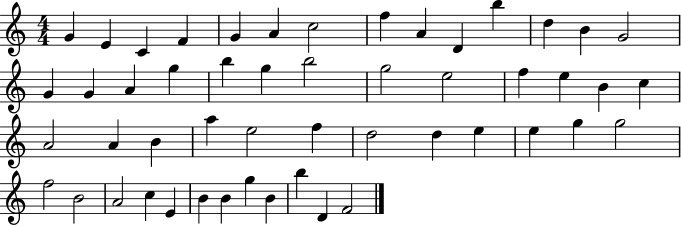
{
  \clef treble
  \numericTimeSignature
  \time 4/4
  \key c \major
  g'4 e'4 c'4 f'4 | g'4 a'4 c''2 | f''4 a'4 d'4 b''4 | d''4 b'4 g'2 | \break g'4 g'4 a'4 g''4 | b''4 g''4 b''2 | g''2 e''2 | f''4 e''4 b'4 c''4 | \break a'2 a'4 b'4 | a''4 e''2 f''4 | d''2 d''4 e''4 | e''4 g''4 g''2 | \break f''2 b'2 | a'2 c''4 e'4 | b'4 b'4 g''4 b'4 | b''4 d'4 f'2 | \break \bar "|."
}